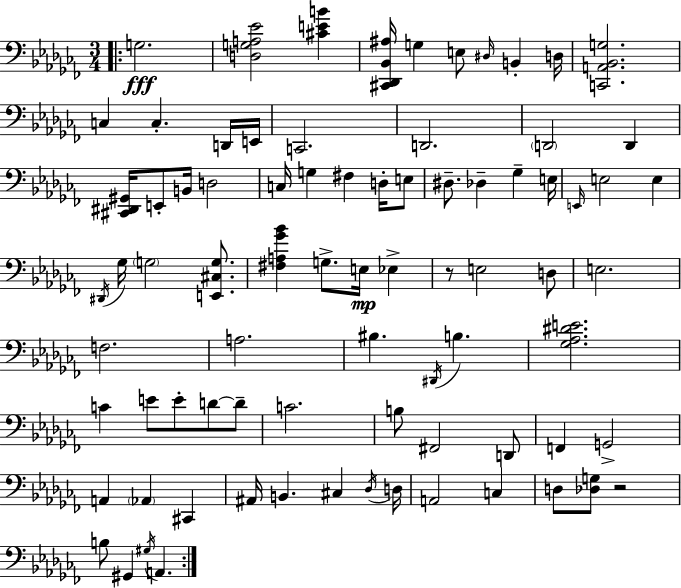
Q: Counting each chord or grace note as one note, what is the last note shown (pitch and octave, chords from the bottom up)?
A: A2